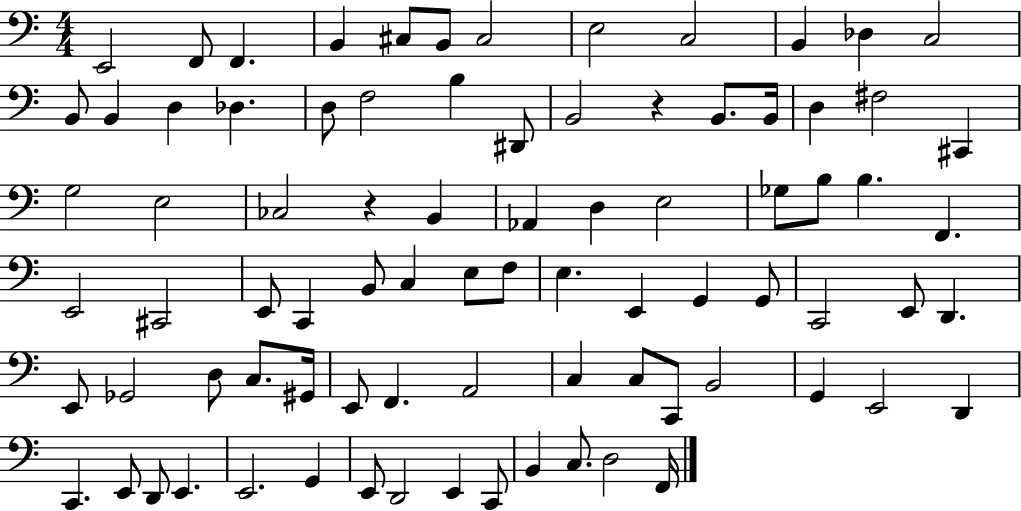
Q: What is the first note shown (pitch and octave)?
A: E2